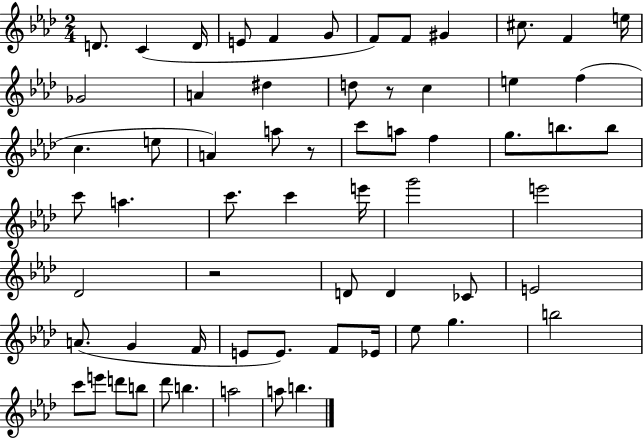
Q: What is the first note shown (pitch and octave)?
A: D4